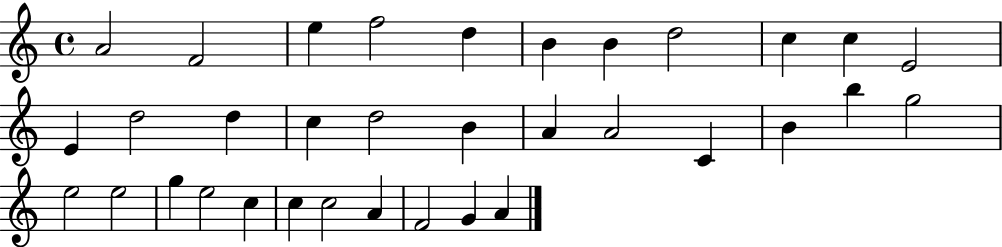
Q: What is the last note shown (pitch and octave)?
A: A4